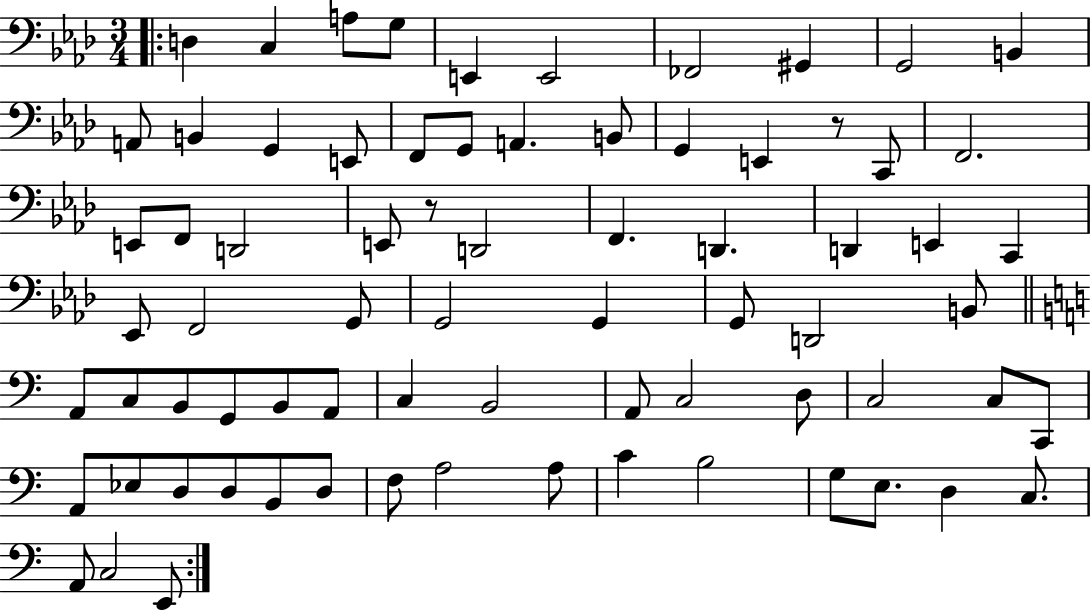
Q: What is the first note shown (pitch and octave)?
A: D3